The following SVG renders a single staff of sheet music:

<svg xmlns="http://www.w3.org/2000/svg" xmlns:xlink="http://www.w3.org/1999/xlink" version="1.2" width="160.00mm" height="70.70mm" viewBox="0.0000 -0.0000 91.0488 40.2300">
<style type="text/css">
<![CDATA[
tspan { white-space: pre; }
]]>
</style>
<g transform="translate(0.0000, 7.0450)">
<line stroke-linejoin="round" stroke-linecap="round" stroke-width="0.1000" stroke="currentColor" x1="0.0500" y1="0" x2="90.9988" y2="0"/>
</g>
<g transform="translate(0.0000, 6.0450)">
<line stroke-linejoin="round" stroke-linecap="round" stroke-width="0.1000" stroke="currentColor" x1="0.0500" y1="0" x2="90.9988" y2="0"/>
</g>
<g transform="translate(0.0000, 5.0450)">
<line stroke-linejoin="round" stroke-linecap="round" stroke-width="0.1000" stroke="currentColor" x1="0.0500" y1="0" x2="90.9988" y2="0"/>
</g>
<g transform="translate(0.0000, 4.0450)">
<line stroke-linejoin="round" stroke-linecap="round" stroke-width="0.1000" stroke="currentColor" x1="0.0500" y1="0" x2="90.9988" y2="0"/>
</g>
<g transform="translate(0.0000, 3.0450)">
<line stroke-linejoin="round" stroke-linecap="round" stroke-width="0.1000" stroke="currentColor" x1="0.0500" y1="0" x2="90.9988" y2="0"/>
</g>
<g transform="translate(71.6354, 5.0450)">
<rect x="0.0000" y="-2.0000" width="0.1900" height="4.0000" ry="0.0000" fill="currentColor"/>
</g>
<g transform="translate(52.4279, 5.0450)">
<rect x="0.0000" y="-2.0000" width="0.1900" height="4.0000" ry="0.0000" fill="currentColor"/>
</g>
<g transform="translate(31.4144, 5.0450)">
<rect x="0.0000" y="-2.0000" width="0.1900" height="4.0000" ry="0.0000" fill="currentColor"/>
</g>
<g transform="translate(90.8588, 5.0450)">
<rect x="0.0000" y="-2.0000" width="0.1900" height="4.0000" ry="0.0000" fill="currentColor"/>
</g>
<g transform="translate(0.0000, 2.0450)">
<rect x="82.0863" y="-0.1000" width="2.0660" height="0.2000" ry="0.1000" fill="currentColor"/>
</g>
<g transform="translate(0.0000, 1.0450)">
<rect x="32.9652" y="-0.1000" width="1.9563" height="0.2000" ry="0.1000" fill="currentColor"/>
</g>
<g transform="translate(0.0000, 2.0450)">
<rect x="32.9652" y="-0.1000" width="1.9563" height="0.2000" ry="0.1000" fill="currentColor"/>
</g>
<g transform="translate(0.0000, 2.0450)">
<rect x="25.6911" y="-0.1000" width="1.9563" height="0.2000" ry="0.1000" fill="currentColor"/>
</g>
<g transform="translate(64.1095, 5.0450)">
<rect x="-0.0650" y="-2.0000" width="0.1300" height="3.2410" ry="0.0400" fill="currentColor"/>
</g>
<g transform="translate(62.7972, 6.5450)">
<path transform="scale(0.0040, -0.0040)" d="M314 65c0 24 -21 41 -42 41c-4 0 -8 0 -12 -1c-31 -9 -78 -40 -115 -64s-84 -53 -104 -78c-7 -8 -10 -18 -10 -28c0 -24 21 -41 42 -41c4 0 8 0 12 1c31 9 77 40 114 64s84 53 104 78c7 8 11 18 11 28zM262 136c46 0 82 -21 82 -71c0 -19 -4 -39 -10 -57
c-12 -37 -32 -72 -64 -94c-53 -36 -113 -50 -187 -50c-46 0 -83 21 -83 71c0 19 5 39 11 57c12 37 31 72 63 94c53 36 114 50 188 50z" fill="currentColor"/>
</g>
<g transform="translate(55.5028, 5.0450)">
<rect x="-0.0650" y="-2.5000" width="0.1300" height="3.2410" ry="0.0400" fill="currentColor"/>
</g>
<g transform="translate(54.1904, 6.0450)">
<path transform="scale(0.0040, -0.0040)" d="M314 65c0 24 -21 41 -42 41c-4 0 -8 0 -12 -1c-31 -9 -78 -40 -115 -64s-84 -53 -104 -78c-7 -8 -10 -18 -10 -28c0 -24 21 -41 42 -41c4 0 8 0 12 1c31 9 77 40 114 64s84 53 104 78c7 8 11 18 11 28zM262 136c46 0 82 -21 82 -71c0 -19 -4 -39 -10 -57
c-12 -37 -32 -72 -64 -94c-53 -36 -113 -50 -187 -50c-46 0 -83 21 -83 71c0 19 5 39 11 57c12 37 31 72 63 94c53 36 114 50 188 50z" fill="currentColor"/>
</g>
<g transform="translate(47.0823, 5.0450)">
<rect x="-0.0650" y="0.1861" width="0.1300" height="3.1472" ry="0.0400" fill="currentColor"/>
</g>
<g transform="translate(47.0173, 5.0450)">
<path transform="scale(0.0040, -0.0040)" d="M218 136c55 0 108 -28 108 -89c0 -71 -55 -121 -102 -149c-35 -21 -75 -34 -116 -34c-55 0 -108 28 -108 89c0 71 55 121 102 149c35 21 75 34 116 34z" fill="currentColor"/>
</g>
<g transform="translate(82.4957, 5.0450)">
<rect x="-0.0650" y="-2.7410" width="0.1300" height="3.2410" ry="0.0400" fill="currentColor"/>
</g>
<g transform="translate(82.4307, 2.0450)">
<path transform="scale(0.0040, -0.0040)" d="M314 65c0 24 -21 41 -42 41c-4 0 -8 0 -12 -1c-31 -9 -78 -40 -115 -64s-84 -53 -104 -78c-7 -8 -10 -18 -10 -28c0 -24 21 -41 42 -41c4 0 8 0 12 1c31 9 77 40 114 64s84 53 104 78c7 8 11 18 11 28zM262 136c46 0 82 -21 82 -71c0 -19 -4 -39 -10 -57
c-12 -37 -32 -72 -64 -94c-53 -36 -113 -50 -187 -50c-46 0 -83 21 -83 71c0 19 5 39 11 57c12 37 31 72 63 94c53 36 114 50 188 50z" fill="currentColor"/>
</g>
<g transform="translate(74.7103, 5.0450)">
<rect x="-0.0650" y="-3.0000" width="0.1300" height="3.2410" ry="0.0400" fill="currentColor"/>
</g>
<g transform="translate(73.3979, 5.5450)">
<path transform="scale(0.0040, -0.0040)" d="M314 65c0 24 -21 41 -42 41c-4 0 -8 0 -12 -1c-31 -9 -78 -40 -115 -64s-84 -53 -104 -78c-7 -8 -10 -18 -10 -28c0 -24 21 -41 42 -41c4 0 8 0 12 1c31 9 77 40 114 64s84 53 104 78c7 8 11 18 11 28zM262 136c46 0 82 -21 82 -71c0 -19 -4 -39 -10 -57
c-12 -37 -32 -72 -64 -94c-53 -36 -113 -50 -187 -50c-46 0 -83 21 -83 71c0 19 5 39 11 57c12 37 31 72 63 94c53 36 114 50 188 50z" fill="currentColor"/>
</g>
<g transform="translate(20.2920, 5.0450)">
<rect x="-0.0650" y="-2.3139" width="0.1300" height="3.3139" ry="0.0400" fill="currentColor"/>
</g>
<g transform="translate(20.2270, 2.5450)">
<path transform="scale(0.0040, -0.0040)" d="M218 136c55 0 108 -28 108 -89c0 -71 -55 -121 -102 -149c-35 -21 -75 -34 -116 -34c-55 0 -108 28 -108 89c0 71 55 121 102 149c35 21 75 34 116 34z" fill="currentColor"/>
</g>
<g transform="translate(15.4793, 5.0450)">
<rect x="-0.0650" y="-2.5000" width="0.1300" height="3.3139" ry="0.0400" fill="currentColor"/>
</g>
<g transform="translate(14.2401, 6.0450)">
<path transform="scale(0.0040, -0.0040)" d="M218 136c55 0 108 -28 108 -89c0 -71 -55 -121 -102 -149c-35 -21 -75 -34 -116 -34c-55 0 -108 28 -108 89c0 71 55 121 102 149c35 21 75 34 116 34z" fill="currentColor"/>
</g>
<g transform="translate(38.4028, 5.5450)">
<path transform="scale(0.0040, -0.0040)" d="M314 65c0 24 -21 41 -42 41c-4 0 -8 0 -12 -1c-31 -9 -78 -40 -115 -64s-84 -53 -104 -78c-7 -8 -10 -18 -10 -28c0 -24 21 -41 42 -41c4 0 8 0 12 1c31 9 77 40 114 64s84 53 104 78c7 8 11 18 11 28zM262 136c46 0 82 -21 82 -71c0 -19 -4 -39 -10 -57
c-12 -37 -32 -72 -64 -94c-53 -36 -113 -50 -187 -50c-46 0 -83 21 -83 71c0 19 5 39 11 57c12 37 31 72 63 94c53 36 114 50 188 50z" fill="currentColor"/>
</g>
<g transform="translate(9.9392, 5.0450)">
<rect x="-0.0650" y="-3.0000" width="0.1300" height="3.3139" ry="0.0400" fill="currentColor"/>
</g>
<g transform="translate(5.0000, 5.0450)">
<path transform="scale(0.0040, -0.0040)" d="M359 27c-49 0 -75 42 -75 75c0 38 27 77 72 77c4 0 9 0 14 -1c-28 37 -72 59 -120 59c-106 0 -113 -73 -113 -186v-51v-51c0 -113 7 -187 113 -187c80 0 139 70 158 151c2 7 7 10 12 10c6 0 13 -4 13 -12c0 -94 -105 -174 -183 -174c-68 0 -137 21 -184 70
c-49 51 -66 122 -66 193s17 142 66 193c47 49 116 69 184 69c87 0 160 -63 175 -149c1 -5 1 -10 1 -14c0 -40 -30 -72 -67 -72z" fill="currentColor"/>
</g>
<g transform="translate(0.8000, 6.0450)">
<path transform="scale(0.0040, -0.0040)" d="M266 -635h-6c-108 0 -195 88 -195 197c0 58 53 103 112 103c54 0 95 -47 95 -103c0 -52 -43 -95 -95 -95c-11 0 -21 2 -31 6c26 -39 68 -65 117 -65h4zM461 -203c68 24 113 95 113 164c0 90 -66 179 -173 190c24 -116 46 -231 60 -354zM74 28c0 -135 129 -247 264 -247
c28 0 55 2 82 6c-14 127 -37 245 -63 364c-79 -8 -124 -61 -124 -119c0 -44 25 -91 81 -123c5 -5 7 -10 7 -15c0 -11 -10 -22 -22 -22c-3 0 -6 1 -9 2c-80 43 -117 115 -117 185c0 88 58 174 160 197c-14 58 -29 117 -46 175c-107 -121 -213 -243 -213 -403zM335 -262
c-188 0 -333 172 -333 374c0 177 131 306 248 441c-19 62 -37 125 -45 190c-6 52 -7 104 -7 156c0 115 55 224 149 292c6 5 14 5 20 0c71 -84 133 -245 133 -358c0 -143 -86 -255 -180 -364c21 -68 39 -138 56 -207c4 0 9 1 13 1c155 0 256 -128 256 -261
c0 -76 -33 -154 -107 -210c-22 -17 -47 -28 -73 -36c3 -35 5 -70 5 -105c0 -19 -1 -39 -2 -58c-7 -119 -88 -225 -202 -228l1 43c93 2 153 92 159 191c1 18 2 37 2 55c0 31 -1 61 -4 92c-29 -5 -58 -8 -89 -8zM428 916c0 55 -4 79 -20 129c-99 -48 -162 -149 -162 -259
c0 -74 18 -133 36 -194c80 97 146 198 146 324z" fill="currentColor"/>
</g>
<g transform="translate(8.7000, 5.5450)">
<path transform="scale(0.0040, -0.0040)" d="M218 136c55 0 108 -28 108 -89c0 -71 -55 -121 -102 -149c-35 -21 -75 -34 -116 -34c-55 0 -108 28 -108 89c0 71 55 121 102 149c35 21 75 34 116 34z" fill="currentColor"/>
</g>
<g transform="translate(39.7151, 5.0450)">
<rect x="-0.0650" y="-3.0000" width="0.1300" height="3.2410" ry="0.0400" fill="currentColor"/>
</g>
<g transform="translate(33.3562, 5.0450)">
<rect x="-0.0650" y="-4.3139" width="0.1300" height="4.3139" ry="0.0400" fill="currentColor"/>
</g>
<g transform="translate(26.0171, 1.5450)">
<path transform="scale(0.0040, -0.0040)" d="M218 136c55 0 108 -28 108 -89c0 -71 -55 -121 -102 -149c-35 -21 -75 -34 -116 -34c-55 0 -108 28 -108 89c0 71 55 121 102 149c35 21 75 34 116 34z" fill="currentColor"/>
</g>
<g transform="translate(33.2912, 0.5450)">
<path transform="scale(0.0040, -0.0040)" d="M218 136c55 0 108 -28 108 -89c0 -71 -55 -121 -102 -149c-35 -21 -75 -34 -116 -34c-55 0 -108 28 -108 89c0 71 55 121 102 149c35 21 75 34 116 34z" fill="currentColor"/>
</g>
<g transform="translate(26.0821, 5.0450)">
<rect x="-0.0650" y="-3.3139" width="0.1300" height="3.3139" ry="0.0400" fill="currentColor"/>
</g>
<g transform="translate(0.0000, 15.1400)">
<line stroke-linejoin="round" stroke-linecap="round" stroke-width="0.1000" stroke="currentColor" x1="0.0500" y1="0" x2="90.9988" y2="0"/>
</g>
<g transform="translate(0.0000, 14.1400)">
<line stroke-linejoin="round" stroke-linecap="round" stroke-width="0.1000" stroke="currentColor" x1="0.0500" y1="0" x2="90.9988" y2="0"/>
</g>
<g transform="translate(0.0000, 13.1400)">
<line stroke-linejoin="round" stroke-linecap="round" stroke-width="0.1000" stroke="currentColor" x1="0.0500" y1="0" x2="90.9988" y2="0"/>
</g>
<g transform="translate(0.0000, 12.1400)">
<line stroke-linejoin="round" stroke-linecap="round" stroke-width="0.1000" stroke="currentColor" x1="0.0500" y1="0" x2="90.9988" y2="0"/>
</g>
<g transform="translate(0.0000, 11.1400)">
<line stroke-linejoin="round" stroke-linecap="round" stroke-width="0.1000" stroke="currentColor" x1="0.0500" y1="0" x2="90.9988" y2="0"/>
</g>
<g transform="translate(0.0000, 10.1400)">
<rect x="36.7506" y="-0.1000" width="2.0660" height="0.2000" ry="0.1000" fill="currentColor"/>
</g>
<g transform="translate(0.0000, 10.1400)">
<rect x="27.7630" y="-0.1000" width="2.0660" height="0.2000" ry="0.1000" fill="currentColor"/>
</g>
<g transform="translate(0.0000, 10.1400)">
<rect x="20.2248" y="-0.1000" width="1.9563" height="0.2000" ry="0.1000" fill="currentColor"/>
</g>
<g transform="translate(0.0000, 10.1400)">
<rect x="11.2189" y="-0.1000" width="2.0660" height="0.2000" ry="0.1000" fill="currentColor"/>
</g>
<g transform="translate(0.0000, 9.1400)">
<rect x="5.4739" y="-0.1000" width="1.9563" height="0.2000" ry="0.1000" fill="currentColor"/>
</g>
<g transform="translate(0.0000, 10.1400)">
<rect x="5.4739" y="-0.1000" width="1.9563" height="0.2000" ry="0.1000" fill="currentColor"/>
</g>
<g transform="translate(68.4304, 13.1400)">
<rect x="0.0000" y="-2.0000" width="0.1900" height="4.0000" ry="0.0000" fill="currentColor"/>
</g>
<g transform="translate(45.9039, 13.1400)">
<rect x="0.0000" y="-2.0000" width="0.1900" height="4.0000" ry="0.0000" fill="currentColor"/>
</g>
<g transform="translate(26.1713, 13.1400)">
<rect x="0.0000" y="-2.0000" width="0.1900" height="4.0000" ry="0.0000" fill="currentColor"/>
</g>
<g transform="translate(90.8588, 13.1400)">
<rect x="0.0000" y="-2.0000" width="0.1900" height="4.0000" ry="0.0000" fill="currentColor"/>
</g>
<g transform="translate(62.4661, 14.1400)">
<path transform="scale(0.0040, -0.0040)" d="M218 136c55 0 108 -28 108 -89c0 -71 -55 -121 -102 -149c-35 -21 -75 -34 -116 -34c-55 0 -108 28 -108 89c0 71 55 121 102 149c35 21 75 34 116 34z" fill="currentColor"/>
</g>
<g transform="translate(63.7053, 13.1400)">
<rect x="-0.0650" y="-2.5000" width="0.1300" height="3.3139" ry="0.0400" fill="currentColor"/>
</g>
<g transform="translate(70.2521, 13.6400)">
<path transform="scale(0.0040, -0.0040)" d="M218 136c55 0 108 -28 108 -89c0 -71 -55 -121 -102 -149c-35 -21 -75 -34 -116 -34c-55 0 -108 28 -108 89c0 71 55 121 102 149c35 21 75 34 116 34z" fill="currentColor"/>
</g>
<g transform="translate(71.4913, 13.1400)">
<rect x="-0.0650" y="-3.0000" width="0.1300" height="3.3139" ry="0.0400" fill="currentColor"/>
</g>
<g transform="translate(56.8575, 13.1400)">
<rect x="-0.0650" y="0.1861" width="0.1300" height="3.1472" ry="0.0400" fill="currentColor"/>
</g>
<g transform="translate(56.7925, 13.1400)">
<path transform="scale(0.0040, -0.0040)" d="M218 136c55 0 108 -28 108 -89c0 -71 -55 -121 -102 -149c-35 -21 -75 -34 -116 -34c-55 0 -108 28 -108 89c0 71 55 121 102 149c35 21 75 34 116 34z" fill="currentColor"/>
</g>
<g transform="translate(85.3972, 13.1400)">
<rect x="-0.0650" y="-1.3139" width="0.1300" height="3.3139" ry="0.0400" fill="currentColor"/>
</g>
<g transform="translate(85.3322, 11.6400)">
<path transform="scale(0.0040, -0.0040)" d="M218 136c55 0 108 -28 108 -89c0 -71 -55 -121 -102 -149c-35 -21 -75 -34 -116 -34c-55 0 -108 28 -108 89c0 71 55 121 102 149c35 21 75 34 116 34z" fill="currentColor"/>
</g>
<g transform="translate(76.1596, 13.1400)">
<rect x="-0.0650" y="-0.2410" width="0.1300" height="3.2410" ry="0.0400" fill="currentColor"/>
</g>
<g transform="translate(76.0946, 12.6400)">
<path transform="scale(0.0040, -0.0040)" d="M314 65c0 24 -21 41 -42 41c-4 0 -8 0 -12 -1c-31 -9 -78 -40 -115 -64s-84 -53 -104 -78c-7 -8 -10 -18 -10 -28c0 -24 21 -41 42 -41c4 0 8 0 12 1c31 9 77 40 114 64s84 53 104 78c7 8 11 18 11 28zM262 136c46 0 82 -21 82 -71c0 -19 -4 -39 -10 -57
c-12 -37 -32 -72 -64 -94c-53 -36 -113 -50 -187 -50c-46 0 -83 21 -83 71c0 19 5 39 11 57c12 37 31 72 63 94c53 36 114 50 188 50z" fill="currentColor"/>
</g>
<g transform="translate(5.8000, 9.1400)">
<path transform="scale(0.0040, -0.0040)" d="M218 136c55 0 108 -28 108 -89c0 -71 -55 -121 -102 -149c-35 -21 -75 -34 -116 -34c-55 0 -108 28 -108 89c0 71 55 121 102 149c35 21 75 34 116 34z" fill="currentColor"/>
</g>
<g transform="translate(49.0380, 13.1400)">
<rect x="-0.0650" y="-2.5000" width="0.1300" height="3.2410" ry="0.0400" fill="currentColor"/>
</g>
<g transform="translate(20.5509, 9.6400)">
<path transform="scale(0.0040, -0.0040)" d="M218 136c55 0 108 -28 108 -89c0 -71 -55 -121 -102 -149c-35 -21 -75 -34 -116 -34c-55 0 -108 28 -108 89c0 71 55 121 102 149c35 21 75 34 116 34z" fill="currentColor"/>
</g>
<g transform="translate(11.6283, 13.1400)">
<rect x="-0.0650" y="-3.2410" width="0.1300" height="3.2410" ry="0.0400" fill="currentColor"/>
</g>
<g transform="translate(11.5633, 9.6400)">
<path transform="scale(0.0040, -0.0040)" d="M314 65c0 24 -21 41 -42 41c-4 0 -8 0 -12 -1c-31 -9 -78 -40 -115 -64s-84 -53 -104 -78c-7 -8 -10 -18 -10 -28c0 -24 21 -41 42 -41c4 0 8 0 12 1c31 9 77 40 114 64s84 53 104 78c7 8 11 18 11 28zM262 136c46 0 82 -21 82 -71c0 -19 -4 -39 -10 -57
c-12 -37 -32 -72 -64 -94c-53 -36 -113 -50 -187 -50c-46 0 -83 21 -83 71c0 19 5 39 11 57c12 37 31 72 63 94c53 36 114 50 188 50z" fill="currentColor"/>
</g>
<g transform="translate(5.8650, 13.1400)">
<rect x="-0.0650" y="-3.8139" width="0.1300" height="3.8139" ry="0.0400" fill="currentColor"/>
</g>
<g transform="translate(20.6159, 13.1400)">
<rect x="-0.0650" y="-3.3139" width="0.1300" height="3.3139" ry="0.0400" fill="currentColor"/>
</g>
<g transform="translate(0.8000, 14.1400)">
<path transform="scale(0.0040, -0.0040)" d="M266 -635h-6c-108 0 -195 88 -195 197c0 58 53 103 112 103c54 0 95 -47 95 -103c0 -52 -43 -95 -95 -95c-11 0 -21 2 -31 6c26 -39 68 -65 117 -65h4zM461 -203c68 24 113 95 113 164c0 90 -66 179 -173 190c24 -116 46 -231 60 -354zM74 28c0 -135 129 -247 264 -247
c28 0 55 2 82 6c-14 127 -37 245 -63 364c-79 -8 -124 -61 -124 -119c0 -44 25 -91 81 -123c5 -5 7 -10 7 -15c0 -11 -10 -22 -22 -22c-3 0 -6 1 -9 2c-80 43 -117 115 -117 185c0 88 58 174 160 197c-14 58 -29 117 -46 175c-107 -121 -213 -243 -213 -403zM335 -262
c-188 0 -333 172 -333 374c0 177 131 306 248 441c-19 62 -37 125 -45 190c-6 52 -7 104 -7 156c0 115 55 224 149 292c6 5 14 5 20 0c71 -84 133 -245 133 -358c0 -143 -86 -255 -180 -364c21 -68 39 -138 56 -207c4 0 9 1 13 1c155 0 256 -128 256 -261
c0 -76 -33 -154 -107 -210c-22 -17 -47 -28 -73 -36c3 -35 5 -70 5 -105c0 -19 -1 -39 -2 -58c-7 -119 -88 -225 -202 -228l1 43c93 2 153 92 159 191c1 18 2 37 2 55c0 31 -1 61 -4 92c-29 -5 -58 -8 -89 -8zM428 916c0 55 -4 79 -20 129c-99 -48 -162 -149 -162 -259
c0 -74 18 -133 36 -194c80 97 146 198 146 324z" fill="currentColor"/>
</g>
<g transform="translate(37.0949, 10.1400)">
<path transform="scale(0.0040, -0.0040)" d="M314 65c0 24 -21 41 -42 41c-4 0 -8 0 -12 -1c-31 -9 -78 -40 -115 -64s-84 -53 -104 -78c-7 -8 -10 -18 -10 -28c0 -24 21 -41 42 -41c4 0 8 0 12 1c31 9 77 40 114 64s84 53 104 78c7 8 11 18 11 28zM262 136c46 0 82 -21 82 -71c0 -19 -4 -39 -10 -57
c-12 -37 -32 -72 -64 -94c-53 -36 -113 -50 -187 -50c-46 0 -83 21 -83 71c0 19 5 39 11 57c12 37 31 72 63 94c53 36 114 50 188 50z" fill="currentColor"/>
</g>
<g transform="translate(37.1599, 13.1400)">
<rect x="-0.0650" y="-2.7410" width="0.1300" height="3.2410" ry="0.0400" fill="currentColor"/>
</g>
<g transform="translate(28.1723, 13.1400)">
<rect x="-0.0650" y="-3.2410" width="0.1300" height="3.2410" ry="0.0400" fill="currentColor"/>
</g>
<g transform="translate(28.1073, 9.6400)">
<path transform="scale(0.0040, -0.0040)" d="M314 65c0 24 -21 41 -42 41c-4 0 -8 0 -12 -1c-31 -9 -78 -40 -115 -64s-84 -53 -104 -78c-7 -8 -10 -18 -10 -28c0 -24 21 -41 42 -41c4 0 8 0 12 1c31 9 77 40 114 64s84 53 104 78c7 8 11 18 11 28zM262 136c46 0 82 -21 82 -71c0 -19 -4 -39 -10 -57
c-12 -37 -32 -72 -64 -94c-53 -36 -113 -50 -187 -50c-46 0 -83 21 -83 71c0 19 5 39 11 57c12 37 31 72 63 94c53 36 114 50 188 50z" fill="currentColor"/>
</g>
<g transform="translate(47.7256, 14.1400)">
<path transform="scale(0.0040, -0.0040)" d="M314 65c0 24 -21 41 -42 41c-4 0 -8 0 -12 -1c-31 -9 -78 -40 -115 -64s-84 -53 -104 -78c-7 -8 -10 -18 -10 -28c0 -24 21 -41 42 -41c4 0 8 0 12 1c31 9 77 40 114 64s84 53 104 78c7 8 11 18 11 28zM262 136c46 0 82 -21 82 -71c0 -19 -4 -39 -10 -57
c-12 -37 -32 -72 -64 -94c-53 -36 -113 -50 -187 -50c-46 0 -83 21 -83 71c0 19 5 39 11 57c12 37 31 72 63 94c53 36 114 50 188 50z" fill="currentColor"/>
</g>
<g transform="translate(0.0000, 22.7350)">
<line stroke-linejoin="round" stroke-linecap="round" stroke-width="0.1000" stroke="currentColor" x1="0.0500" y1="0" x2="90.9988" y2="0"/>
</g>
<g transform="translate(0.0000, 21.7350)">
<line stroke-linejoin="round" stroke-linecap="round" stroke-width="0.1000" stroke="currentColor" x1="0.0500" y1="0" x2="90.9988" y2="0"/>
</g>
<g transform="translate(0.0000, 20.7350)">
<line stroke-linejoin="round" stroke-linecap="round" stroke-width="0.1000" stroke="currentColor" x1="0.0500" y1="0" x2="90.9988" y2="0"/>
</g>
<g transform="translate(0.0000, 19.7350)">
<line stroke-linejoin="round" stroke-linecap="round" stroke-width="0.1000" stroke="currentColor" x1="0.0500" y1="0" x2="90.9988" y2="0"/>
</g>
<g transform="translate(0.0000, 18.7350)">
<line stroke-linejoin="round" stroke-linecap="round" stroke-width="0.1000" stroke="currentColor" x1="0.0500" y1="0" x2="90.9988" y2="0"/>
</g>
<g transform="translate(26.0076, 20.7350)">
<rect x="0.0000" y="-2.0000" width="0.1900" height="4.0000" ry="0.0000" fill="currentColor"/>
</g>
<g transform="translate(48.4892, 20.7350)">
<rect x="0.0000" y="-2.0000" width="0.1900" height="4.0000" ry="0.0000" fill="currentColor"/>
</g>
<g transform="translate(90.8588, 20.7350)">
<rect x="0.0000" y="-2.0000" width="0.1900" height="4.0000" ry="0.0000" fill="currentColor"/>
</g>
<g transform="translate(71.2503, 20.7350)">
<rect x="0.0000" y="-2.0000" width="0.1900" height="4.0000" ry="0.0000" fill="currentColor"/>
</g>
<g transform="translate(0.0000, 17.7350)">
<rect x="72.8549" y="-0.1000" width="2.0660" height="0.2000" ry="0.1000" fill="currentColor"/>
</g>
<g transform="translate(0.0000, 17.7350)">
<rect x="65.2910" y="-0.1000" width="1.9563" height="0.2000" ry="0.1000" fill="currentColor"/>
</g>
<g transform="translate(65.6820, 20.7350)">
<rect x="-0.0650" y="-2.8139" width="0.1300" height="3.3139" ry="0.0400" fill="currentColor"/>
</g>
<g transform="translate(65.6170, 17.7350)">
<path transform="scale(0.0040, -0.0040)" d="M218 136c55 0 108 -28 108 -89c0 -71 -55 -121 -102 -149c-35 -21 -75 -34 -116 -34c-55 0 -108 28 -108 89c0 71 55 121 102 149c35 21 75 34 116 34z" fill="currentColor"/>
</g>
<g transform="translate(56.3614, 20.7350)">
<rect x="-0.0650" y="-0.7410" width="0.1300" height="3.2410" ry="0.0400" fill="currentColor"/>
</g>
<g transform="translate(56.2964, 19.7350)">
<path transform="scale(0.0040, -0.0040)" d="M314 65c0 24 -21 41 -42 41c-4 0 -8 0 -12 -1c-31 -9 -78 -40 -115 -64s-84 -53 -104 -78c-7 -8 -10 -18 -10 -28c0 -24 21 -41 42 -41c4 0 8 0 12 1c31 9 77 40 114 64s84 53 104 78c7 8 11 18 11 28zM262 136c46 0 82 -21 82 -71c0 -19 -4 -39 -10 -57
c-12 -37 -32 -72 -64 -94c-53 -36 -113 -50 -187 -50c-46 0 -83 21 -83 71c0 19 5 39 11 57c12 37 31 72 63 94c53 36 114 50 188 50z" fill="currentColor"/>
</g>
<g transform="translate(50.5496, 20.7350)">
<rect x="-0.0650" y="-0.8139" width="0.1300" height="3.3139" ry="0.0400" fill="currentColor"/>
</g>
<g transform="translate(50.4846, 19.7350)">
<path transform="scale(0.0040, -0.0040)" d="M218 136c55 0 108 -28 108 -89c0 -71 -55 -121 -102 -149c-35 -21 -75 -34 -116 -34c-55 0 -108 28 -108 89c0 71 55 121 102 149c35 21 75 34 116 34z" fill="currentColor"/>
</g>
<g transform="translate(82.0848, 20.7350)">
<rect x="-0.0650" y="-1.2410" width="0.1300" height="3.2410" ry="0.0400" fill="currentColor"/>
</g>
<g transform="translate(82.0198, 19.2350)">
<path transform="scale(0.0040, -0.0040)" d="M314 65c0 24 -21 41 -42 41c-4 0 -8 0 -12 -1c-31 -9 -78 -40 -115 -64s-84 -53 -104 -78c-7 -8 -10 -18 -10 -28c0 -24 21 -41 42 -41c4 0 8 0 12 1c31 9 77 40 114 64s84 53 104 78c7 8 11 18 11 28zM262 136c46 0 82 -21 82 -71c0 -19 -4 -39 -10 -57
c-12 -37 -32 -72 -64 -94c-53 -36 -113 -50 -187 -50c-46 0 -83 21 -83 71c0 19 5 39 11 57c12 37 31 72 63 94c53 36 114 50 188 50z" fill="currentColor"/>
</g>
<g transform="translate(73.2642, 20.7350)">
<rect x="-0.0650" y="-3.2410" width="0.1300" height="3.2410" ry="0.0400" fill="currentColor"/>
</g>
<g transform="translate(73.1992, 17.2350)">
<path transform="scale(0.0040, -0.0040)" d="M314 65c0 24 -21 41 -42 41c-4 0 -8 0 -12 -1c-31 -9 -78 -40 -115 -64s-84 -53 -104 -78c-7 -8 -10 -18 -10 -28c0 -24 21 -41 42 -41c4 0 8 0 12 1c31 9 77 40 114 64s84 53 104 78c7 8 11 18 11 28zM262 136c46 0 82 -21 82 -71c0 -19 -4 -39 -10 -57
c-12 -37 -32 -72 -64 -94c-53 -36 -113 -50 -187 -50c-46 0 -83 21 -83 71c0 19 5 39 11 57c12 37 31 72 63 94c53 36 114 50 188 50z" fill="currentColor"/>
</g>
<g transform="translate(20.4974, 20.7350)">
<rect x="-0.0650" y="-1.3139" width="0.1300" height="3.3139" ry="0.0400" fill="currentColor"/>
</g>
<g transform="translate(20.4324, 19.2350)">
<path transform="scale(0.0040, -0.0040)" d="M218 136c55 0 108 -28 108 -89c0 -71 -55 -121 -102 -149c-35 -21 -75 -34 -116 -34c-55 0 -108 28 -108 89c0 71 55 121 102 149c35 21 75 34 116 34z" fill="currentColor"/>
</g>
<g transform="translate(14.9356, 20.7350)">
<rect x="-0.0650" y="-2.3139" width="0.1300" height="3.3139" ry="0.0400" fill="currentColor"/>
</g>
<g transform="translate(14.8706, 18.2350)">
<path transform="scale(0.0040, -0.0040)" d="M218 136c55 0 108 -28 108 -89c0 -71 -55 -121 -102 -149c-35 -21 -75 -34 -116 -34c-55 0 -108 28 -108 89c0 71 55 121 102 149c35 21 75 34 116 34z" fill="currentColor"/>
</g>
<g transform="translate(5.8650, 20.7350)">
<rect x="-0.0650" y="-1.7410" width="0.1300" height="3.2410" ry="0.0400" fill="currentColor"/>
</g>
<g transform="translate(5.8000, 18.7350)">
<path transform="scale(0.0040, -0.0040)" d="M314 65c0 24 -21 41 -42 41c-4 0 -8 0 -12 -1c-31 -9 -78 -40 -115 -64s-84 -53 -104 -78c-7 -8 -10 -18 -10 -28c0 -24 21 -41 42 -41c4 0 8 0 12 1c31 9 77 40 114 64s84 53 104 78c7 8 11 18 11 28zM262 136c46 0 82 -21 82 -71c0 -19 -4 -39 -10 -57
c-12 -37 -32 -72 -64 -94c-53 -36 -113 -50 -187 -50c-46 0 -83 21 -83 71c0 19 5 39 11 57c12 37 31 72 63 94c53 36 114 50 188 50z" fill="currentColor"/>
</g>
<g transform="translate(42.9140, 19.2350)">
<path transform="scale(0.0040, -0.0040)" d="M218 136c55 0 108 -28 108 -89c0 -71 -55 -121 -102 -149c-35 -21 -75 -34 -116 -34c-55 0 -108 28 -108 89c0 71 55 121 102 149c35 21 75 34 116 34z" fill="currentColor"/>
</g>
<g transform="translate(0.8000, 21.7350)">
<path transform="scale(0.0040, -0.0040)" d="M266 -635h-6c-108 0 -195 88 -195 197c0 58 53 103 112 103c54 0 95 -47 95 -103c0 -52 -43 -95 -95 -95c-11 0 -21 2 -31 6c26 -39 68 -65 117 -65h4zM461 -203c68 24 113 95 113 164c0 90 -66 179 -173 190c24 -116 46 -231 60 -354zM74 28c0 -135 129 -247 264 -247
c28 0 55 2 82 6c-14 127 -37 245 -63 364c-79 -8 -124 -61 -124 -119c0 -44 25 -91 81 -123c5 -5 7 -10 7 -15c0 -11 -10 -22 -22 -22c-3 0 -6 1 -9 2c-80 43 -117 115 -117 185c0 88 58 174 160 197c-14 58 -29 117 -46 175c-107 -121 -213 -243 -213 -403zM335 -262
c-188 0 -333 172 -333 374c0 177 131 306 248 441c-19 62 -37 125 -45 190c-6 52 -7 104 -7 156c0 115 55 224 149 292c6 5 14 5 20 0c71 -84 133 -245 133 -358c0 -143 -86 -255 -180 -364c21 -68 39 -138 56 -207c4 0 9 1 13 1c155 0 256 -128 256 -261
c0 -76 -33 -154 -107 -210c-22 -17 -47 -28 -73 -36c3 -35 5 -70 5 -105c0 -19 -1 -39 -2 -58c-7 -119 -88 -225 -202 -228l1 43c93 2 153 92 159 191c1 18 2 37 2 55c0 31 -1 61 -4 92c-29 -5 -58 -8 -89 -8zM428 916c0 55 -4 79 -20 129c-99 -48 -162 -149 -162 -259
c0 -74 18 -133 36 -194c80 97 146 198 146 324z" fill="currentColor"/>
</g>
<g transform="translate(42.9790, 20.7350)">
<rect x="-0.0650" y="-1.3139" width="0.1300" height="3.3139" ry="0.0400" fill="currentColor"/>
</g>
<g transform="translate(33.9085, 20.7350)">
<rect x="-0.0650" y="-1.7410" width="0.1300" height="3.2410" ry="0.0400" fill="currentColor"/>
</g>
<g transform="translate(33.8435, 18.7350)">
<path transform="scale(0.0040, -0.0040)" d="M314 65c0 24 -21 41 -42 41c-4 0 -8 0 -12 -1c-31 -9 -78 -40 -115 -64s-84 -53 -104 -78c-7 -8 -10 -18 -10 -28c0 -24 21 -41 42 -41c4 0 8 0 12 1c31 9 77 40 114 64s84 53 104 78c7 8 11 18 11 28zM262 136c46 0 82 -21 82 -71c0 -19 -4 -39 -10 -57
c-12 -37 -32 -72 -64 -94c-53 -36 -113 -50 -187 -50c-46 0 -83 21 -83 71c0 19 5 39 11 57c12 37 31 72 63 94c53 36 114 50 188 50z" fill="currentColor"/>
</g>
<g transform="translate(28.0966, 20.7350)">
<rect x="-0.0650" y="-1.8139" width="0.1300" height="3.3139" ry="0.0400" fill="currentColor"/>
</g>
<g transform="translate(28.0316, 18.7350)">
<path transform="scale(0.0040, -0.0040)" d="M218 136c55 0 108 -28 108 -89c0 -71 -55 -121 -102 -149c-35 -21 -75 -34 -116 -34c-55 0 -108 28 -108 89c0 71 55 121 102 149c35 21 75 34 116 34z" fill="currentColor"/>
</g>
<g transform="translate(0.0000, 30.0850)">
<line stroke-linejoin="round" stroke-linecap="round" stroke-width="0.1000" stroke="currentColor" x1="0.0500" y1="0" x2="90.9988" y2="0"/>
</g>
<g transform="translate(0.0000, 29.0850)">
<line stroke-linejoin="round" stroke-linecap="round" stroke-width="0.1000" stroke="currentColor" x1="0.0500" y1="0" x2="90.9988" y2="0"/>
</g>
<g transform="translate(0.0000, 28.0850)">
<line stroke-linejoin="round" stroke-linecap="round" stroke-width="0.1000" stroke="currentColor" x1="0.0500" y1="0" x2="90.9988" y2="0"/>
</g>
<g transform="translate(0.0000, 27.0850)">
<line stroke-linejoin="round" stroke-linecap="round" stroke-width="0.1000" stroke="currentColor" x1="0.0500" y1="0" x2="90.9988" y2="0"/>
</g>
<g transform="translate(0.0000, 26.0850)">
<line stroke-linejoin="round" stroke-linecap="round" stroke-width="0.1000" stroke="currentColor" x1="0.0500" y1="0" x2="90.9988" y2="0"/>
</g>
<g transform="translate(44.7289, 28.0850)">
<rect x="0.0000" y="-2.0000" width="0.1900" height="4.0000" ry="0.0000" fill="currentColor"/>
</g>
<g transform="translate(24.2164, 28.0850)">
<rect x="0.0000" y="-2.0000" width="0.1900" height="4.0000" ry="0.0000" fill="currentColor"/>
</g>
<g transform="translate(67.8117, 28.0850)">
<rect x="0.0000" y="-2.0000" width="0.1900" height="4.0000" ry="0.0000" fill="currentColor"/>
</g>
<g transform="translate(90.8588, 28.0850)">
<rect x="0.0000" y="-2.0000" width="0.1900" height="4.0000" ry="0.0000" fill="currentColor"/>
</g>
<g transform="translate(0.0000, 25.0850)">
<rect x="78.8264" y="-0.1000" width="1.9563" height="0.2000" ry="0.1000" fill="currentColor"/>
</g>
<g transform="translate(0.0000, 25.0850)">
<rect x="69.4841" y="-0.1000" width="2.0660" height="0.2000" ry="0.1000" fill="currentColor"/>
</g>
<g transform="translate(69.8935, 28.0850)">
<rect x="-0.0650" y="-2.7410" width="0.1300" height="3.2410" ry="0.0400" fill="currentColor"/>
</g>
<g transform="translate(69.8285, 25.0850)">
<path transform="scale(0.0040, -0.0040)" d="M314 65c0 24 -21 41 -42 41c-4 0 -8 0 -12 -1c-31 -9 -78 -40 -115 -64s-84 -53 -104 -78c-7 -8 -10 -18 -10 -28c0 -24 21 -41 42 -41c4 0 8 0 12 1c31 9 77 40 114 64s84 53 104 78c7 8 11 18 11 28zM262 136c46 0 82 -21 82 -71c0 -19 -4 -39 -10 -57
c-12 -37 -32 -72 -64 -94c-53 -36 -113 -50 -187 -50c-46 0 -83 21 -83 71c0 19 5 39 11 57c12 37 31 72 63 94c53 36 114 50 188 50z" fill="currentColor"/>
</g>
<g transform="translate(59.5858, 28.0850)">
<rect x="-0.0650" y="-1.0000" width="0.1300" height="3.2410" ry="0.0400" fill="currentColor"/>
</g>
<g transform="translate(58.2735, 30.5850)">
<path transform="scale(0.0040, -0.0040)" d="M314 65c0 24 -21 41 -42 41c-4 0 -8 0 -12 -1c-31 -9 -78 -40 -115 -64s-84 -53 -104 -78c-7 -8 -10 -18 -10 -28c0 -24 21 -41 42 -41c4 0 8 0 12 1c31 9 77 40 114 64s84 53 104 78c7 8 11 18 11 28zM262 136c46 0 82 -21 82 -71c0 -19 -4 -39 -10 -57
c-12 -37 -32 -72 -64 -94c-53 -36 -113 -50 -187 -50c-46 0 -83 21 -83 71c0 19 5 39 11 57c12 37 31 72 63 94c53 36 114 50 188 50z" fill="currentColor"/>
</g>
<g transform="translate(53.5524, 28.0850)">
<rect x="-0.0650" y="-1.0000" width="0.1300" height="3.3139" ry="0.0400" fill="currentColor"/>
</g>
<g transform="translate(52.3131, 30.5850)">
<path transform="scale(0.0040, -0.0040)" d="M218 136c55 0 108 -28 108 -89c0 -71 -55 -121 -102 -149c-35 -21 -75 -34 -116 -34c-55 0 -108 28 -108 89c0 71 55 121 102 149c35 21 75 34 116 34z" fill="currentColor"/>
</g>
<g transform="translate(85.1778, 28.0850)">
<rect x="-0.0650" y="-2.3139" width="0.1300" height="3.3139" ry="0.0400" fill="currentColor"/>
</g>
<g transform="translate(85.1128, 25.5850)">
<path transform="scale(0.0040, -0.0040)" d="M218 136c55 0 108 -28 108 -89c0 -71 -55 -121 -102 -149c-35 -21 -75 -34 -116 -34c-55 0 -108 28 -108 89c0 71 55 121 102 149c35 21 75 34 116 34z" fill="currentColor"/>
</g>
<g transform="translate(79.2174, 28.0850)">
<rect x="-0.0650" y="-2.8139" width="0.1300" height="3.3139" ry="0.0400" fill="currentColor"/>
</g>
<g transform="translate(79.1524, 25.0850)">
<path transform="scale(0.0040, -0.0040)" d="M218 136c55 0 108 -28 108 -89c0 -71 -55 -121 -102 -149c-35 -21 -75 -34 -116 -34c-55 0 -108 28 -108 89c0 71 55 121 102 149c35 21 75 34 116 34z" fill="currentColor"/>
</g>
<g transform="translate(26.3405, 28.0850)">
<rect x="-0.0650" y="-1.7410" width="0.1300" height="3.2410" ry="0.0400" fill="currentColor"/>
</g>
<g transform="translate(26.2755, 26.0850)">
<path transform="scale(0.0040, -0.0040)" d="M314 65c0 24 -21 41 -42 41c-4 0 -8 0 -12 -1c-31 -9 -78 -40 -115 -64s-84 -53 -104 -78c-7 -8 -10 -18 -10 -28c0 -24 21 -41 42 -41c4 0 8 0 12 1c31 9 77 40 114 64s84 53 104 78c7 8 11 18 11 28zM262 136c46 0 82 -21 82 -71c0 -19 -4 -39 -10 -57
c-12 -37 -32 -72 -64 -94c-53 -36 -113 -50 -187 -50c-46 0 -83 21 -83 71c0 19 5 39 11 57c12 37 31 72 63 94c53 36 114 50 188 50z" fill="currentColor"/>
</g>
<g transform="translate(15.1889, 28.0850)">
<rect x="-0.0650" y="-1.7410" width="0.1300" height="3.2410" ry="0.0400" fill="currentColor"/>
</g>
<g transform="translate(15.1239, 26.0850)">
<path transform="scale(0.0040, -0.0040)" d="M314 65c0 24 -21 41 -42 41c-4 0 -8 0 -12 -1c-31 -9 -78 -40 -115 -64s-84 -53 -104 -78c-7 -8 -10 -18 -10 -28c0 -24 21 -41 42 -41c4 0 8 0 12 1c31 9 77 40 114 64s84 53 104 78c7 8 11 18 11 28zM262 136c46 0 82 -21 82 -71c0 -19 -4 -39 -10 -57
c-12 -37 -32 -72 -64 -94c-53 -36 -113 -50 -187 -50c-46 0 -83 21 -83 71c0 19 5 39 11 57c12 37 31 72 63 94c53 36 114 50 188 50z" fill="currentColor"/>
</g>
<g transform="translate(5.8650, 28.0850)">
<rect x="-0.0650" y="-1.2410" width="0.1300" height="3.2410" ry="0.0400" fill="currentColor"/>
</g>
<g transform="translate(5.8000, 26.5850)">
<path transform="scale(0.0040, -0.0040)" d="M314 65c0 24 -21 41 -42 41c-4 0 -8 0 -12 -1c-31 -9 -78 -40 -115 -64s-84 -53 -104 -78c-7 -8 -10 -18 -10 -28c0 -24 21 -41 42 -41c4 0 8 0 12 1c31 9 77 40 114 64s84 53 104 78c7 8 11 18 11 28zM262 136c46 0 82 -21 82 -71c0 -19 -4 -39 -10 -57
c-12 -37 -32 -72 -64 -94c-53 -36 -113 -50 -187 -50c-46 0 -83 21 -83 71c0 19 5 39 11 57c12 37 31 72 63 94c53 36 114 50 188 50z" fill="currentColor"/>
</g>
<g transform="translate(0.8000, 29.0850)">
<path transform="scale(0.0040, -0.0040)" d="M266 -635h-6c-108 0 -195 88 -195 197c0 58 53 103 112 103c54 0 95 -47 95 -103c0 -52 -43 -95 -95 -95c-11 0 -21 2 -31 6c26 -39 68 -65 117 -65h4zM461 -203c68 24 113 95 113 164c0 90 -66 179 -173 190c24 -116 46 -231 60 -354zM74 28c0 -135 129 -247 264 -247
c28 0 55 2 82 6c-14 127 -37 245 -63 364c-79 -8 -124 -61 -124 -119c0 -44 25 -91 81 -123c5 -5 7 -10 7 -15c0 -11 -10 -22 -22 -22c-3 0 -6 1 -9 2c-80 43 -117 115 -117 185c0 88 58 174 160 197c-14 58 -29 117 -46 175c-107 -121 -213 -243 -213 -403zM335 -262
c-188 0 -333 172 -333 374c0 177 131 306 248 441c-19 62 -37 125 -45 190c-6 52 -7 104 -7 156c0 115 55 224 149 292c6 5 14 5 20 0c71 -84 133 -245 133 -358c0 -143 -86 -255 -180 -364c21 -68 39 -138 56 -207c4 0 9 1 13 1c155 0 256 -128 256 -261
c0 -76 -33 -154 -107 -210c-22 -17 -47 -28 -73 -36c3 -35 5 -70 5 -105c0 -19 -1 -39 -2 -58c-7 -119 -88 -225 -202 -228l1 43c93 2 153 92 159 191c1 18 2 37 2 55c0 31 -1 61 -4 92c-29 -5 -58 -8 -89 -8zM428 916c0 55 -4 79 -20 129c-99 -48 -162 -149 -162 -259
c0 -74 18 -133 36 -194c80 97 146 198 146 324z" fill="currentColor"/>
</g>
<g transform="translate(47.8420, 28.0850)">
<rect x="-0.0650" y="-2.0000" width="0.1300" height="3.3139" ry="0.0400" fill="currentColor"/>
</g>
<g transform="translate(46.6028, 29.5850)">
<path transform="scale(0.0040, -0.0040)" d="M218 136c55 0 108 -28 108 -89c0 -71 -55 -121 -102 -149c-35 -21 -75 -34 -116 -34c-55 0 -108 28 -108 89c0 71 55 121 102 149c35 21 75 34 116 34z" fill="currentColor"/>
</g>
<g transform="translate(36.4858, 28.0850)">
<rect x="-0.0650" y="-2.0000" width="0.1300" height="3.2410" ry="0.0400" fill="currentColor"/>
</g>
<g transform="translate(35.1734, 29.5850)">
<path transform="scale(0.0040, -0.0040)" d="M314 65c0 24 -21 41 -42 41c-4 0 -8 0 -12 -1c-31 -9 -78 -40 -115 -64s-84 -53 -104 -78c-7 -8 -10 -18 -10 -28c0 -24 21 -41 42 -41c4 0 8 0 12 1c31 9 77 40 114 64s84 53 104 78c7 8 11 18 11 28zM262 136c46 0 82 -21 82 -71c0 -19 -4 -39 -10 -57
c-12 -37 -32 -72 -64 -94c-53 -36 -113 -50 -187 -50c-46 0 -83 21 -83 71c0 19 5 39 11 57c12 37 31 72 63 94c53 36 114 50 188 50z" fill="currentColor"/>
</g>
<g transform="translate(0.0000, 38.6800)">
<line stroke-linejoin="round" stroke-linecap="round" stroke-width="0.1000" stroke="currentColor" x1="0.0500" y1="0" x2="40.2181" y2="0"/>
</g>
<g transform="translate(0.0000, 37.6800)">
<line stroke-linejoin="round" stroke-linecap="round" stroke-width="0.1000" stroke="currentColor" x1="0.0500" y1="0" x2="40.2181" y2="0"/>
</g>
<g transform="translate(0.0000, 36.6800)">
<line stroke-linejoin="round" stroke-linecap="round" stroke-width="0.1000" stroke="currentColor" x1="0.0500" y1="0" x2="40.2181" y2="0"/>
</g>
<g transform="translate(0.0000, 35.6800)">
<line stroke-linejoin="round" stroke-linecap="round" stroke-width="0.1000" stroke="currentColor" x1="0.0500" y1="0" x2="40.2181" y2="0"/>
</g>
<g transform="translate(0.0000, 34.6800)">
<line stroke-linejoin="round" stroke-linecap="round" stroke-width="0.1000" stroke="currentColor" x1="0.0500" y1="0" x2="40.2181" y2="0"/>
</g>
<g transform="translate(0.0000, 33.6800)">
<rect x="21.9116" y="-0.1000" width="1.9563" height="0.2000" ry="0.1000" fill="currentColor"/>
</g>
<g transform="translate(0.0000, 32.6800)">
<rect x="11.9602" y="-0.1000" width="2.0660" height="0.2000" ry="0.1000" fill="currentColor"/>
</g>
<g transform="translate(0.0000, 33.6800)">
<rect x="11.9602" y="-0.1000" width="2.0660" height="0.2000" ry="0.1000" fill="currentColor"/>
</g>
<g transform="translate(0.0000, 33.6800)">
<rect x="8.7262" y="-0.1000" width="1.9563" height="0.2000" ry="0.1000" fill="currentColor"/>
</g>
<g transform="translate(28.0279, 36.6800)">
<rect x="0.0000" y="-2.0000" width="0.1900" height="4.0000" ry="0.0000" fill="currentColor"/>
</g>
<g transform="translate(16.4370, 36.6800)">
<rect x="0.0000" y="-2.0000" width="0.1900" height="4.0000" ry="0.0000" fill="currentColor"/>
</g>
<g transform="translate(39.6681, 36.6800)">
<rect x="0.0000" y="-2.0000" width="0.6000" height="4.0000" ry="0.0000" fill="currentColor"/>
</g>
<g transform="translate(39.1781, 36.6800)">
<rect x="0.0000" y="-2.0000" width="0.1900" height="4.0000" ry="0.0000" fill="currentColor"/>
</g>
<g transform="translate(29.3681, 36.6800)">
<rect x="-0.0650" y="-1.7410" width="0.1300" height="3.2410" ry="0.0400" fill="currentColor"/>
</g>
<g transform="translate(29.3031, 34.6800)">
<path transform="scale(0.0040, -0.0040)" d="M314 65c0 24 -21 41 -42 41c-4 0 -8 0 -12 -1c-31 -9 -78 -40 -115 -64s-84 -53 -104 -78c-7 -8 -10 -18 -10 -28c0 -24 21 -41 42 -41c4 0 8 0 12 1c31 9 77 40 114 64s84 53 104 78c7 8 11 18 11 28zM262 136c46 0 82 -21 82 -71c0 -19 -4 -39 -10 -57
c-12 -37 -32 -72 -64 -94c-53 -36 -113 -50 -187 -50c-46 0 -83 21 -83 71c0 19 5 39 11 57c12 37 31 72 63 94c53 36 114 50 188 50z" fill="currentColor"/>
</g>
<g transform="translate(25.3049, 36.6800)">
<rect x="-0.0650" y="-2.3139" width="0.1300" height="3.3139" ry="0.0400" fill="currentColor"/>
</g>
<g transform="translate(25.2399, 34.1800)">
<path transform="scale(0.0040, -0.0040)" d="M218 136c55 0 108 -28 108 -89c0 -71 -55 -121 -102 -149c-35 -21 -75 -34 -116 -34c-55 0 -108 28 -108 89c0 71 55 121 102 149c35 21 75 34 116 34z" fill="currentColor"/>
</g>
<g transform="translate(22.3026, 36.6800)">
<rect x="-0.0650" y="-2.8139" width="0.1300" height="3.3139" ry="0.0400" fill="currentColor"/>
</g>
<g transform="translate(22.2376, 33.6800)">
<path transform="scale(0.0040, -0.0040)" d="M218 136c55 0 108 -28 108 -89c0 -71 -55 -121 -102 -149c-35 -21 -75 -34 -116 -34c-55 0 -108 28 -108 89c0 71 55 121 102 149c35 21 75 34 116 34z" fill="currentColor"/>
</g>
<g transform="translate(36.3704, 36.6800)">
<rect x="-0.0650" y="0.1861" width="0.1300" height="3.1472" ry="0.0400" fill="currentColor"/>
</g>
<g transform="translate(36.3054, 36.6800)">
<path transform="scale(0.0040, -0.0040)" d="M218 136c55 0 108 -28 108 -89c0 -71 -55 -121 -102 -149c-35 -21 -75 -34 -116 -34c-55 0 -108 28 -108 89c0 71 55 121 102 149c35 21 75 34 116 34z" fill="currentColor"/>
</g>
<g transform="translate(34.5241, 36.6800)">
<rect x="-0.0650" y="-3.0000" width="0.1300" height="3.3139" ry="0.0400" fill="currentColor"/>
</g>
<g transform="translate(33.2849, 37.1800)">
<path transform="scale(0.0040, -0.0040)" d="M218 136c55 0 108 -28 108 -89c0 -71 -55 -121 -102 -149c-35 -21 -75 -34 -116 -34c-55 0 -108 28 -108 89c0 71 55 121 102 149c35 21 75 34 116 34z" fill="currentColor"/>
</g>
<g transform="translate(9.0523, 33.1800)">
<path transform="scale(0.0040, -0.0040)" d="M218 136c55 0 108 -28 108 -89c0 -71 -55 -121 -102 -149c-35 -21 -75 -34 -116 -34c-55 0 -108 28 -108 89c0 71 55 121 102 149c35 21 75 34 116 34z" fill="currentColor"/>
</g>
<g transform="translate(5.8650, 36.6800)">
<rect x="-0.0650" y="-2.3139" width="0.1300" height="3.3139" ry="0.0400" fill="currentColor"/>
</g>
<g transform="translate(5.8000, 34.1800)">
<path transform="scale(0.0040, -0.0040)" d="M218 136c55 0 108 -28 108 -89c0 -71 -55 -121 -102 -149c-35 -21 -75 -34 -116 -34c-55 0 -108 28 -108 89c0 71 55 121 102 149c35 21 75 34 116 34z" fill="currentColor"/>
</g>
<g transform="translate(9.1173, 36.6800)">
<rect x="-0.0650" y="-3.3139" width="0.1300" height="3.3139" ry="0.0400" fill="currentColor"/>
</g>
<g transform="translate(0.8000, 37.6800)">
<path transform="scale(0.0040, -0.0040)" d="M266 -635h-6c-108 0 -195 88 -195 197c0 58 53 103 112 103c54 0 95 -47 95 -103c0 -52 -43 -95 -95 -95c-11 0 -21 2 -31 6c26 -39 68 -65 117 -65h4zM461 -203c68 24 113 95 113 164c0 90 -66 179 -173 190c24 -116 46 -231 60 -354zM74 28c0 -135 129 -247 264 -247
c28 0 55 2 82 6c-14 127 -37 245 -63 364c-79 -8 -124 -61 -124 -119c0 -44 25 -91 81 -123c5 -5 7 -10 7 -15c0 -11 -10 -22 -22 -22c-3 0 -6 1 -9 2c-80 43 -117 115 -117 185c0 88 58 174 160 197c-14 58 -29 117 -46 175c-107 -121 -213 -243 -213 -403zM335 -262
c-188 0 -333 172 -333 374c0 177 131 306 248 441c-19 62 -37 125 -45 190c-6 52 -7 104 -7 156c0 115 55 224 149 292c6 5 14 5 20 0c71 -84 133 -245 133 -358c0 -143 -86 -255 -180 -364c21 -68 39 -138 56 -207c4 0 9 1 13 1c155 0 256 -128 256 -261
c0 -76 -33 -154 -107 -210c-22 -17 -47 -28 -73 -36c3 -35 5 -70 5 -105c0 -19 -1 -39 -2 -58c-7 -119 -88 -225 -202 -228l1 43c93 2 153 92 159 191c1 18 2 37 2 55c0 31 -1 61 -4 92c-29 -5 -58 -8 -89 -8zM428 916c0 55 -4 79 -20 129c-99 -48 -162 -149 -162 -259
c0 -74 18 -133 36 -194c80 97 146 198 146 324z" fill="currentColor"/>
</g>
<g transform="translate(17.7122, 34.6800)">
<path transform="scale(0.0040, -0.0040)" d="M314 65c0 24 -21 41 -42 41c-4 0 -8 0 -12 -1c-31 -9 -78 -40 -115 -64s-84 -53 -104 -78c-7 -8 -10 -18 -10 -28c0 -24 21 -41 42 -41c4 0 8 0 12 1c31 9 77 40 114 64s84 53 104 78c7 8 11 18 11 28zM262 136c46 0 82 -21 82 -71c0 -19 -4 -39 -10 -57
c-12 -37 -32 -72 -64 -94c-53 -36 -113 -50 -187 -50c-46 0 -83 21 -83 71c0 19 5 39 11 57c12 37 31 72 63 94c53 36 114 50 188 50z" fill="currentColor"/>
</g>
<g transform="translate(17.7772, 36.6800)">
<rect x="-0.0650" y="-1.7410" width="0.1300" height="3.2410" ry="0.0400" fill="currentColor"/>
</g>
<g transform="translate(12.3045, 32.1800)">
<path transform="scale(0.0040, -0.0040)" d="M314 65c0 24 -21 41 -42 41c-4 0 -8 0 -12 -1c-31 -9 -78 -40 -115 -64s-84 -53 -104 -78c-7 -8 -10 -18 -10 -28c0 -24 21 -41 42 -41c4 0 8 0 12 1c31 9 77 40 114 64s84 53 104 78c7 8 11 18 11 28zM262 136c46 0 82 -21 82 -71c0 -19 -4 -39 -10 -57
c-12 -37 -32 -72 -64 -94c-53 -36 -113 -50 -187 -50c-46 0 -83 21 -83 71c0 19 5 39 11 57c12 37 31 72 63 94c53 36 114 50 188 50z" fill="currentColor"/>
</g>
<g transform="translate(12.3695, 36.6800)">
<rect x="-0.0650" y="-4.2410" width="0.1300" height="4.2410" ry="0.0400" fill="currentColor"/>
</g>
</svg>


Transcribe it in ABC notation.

X:1
T:
M:C
L:1/8
K:C
A2 G2 g2 b2 | d'2 A4 B2 | G4 F4 | A4 a4 |
c'2 b4 b2 | b4 a4 | G4 B2 G2 | A2 c4 e2 |
f4 g2 e2 | f2 f4 e2 | d2 d4 a2 | b4 e4 |
e4 f4 | f4 F4 | F2 D2 D4 | a4 a2 g2 |
g2 b2 d'4 | f4 a2 g2 | f4 A2 B2 |]